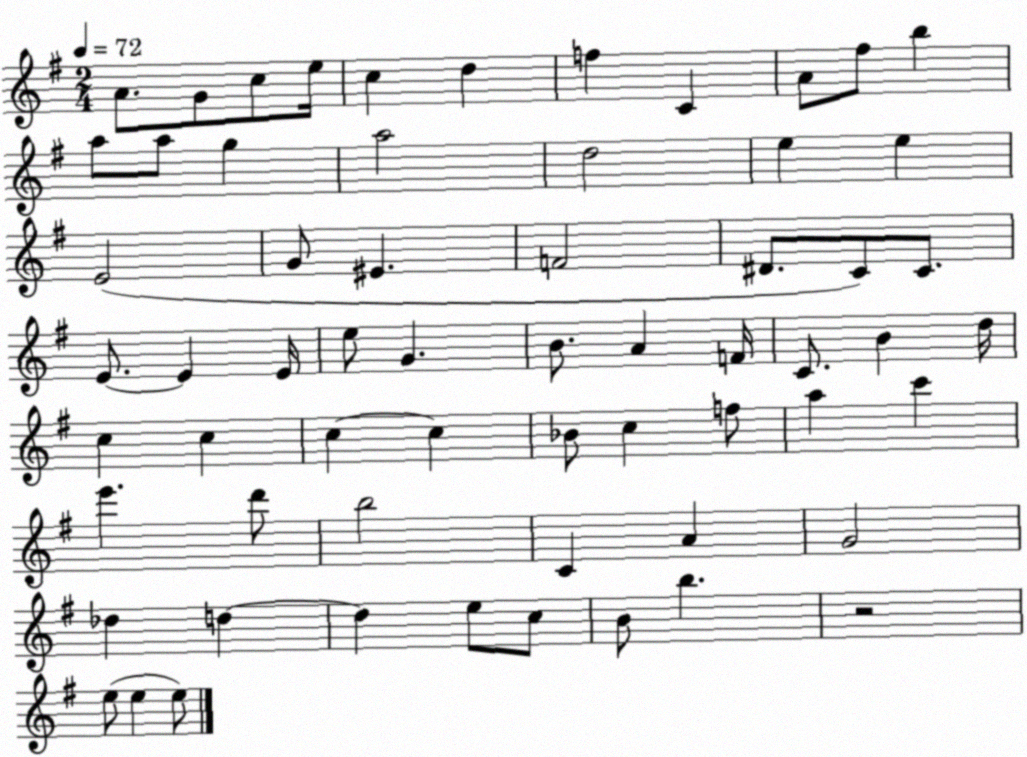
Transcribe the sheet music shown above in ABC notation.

X:1
T:
M:2/4
L:1/8
Q:1/4=72
K:G
A3/2 G c e/2 | c2 d2 | =f2 C2 | A f b2 |
a a g2 | a4 | d4 | e2 e2 |
(E4 | G ^E3 | =F4 | ^D3/2 C) C3/2 |
E3/2- E2 E/2 | e G3 | B3/2 A2 =F/2 | C3/2 B2 d/2 |
c2 c2 | c2- c2 | _B c2 =f | a2 c'2 |
e'3 d' | b4 | C2 A2 | G4 |
_d2 =d2- | d2 e c | B b3 | z4 |
(e e2 e) |]